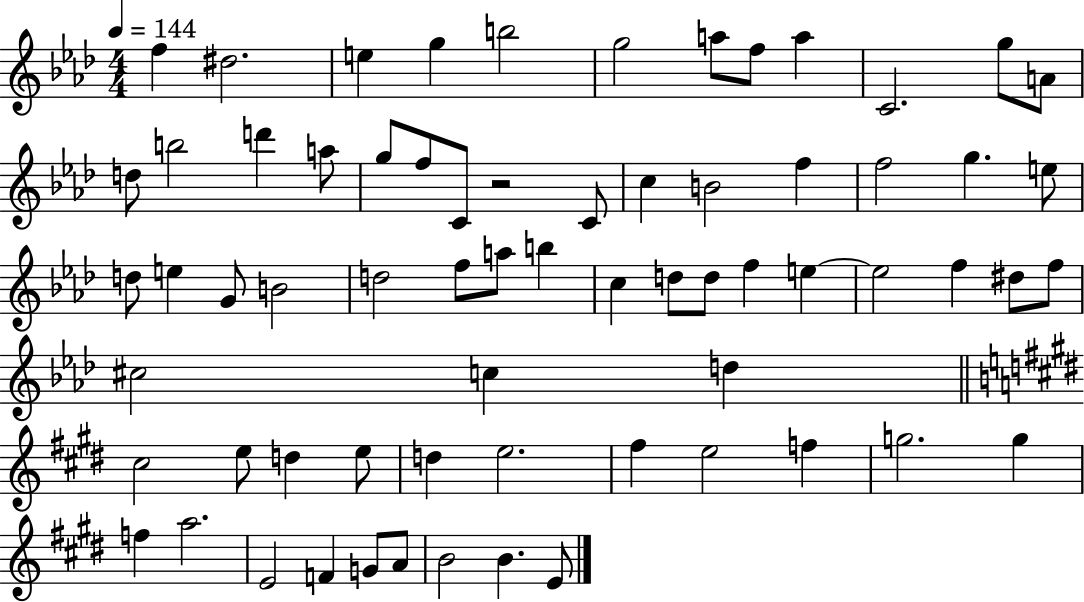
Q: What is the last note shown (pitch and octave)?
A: E4